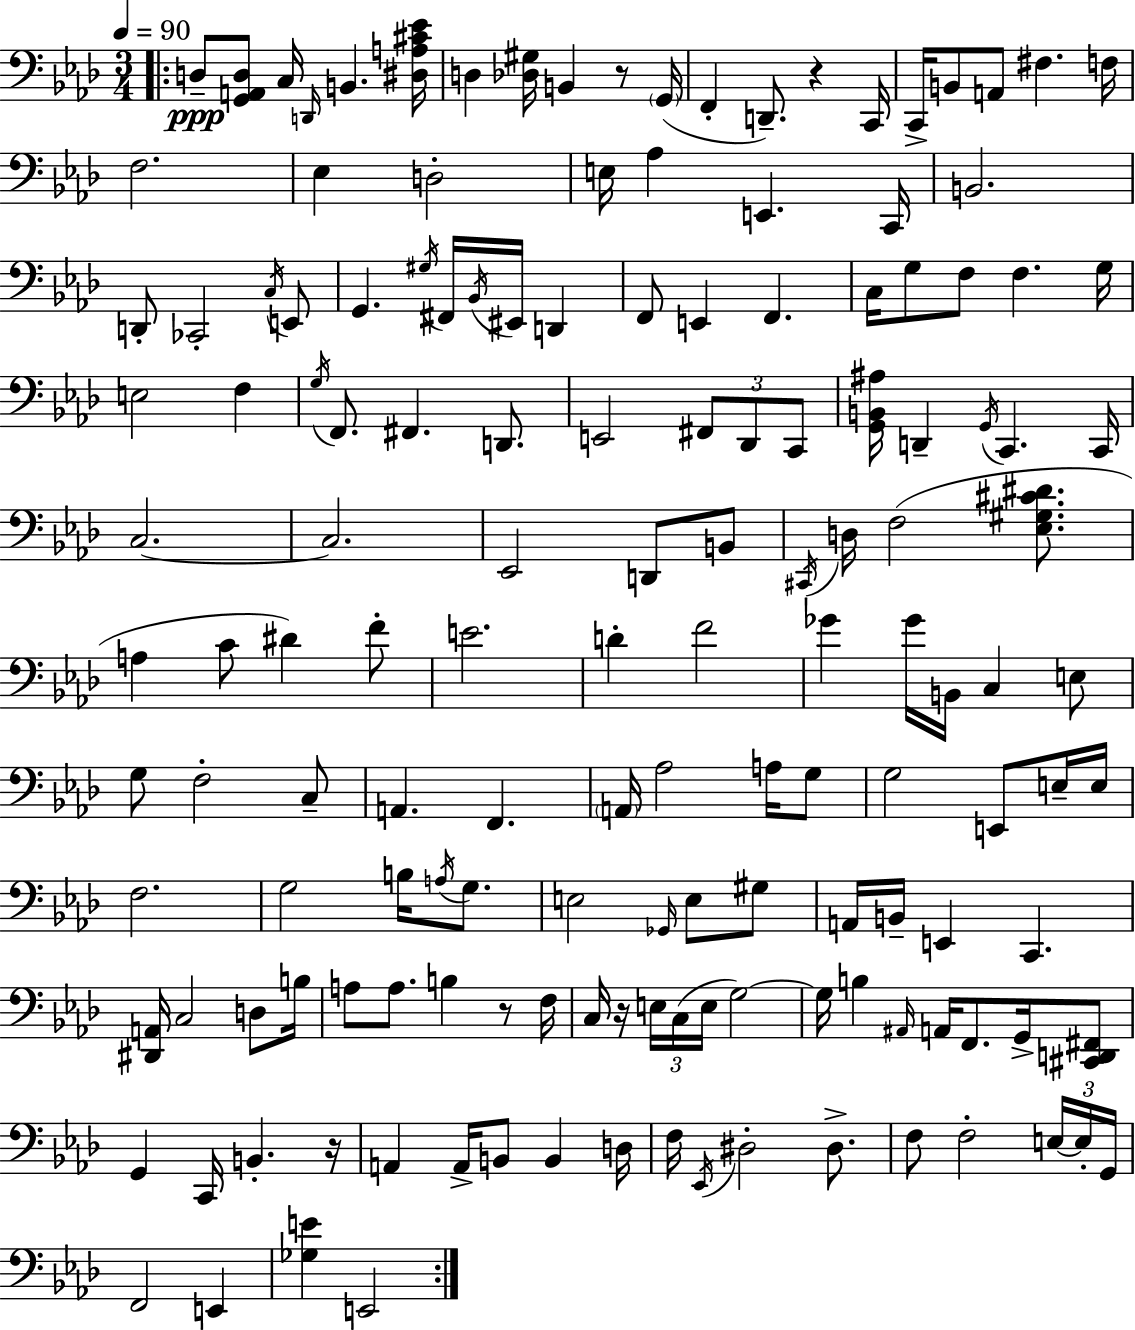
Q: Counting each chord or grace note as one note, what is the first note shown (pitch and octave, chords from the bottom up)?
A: D3